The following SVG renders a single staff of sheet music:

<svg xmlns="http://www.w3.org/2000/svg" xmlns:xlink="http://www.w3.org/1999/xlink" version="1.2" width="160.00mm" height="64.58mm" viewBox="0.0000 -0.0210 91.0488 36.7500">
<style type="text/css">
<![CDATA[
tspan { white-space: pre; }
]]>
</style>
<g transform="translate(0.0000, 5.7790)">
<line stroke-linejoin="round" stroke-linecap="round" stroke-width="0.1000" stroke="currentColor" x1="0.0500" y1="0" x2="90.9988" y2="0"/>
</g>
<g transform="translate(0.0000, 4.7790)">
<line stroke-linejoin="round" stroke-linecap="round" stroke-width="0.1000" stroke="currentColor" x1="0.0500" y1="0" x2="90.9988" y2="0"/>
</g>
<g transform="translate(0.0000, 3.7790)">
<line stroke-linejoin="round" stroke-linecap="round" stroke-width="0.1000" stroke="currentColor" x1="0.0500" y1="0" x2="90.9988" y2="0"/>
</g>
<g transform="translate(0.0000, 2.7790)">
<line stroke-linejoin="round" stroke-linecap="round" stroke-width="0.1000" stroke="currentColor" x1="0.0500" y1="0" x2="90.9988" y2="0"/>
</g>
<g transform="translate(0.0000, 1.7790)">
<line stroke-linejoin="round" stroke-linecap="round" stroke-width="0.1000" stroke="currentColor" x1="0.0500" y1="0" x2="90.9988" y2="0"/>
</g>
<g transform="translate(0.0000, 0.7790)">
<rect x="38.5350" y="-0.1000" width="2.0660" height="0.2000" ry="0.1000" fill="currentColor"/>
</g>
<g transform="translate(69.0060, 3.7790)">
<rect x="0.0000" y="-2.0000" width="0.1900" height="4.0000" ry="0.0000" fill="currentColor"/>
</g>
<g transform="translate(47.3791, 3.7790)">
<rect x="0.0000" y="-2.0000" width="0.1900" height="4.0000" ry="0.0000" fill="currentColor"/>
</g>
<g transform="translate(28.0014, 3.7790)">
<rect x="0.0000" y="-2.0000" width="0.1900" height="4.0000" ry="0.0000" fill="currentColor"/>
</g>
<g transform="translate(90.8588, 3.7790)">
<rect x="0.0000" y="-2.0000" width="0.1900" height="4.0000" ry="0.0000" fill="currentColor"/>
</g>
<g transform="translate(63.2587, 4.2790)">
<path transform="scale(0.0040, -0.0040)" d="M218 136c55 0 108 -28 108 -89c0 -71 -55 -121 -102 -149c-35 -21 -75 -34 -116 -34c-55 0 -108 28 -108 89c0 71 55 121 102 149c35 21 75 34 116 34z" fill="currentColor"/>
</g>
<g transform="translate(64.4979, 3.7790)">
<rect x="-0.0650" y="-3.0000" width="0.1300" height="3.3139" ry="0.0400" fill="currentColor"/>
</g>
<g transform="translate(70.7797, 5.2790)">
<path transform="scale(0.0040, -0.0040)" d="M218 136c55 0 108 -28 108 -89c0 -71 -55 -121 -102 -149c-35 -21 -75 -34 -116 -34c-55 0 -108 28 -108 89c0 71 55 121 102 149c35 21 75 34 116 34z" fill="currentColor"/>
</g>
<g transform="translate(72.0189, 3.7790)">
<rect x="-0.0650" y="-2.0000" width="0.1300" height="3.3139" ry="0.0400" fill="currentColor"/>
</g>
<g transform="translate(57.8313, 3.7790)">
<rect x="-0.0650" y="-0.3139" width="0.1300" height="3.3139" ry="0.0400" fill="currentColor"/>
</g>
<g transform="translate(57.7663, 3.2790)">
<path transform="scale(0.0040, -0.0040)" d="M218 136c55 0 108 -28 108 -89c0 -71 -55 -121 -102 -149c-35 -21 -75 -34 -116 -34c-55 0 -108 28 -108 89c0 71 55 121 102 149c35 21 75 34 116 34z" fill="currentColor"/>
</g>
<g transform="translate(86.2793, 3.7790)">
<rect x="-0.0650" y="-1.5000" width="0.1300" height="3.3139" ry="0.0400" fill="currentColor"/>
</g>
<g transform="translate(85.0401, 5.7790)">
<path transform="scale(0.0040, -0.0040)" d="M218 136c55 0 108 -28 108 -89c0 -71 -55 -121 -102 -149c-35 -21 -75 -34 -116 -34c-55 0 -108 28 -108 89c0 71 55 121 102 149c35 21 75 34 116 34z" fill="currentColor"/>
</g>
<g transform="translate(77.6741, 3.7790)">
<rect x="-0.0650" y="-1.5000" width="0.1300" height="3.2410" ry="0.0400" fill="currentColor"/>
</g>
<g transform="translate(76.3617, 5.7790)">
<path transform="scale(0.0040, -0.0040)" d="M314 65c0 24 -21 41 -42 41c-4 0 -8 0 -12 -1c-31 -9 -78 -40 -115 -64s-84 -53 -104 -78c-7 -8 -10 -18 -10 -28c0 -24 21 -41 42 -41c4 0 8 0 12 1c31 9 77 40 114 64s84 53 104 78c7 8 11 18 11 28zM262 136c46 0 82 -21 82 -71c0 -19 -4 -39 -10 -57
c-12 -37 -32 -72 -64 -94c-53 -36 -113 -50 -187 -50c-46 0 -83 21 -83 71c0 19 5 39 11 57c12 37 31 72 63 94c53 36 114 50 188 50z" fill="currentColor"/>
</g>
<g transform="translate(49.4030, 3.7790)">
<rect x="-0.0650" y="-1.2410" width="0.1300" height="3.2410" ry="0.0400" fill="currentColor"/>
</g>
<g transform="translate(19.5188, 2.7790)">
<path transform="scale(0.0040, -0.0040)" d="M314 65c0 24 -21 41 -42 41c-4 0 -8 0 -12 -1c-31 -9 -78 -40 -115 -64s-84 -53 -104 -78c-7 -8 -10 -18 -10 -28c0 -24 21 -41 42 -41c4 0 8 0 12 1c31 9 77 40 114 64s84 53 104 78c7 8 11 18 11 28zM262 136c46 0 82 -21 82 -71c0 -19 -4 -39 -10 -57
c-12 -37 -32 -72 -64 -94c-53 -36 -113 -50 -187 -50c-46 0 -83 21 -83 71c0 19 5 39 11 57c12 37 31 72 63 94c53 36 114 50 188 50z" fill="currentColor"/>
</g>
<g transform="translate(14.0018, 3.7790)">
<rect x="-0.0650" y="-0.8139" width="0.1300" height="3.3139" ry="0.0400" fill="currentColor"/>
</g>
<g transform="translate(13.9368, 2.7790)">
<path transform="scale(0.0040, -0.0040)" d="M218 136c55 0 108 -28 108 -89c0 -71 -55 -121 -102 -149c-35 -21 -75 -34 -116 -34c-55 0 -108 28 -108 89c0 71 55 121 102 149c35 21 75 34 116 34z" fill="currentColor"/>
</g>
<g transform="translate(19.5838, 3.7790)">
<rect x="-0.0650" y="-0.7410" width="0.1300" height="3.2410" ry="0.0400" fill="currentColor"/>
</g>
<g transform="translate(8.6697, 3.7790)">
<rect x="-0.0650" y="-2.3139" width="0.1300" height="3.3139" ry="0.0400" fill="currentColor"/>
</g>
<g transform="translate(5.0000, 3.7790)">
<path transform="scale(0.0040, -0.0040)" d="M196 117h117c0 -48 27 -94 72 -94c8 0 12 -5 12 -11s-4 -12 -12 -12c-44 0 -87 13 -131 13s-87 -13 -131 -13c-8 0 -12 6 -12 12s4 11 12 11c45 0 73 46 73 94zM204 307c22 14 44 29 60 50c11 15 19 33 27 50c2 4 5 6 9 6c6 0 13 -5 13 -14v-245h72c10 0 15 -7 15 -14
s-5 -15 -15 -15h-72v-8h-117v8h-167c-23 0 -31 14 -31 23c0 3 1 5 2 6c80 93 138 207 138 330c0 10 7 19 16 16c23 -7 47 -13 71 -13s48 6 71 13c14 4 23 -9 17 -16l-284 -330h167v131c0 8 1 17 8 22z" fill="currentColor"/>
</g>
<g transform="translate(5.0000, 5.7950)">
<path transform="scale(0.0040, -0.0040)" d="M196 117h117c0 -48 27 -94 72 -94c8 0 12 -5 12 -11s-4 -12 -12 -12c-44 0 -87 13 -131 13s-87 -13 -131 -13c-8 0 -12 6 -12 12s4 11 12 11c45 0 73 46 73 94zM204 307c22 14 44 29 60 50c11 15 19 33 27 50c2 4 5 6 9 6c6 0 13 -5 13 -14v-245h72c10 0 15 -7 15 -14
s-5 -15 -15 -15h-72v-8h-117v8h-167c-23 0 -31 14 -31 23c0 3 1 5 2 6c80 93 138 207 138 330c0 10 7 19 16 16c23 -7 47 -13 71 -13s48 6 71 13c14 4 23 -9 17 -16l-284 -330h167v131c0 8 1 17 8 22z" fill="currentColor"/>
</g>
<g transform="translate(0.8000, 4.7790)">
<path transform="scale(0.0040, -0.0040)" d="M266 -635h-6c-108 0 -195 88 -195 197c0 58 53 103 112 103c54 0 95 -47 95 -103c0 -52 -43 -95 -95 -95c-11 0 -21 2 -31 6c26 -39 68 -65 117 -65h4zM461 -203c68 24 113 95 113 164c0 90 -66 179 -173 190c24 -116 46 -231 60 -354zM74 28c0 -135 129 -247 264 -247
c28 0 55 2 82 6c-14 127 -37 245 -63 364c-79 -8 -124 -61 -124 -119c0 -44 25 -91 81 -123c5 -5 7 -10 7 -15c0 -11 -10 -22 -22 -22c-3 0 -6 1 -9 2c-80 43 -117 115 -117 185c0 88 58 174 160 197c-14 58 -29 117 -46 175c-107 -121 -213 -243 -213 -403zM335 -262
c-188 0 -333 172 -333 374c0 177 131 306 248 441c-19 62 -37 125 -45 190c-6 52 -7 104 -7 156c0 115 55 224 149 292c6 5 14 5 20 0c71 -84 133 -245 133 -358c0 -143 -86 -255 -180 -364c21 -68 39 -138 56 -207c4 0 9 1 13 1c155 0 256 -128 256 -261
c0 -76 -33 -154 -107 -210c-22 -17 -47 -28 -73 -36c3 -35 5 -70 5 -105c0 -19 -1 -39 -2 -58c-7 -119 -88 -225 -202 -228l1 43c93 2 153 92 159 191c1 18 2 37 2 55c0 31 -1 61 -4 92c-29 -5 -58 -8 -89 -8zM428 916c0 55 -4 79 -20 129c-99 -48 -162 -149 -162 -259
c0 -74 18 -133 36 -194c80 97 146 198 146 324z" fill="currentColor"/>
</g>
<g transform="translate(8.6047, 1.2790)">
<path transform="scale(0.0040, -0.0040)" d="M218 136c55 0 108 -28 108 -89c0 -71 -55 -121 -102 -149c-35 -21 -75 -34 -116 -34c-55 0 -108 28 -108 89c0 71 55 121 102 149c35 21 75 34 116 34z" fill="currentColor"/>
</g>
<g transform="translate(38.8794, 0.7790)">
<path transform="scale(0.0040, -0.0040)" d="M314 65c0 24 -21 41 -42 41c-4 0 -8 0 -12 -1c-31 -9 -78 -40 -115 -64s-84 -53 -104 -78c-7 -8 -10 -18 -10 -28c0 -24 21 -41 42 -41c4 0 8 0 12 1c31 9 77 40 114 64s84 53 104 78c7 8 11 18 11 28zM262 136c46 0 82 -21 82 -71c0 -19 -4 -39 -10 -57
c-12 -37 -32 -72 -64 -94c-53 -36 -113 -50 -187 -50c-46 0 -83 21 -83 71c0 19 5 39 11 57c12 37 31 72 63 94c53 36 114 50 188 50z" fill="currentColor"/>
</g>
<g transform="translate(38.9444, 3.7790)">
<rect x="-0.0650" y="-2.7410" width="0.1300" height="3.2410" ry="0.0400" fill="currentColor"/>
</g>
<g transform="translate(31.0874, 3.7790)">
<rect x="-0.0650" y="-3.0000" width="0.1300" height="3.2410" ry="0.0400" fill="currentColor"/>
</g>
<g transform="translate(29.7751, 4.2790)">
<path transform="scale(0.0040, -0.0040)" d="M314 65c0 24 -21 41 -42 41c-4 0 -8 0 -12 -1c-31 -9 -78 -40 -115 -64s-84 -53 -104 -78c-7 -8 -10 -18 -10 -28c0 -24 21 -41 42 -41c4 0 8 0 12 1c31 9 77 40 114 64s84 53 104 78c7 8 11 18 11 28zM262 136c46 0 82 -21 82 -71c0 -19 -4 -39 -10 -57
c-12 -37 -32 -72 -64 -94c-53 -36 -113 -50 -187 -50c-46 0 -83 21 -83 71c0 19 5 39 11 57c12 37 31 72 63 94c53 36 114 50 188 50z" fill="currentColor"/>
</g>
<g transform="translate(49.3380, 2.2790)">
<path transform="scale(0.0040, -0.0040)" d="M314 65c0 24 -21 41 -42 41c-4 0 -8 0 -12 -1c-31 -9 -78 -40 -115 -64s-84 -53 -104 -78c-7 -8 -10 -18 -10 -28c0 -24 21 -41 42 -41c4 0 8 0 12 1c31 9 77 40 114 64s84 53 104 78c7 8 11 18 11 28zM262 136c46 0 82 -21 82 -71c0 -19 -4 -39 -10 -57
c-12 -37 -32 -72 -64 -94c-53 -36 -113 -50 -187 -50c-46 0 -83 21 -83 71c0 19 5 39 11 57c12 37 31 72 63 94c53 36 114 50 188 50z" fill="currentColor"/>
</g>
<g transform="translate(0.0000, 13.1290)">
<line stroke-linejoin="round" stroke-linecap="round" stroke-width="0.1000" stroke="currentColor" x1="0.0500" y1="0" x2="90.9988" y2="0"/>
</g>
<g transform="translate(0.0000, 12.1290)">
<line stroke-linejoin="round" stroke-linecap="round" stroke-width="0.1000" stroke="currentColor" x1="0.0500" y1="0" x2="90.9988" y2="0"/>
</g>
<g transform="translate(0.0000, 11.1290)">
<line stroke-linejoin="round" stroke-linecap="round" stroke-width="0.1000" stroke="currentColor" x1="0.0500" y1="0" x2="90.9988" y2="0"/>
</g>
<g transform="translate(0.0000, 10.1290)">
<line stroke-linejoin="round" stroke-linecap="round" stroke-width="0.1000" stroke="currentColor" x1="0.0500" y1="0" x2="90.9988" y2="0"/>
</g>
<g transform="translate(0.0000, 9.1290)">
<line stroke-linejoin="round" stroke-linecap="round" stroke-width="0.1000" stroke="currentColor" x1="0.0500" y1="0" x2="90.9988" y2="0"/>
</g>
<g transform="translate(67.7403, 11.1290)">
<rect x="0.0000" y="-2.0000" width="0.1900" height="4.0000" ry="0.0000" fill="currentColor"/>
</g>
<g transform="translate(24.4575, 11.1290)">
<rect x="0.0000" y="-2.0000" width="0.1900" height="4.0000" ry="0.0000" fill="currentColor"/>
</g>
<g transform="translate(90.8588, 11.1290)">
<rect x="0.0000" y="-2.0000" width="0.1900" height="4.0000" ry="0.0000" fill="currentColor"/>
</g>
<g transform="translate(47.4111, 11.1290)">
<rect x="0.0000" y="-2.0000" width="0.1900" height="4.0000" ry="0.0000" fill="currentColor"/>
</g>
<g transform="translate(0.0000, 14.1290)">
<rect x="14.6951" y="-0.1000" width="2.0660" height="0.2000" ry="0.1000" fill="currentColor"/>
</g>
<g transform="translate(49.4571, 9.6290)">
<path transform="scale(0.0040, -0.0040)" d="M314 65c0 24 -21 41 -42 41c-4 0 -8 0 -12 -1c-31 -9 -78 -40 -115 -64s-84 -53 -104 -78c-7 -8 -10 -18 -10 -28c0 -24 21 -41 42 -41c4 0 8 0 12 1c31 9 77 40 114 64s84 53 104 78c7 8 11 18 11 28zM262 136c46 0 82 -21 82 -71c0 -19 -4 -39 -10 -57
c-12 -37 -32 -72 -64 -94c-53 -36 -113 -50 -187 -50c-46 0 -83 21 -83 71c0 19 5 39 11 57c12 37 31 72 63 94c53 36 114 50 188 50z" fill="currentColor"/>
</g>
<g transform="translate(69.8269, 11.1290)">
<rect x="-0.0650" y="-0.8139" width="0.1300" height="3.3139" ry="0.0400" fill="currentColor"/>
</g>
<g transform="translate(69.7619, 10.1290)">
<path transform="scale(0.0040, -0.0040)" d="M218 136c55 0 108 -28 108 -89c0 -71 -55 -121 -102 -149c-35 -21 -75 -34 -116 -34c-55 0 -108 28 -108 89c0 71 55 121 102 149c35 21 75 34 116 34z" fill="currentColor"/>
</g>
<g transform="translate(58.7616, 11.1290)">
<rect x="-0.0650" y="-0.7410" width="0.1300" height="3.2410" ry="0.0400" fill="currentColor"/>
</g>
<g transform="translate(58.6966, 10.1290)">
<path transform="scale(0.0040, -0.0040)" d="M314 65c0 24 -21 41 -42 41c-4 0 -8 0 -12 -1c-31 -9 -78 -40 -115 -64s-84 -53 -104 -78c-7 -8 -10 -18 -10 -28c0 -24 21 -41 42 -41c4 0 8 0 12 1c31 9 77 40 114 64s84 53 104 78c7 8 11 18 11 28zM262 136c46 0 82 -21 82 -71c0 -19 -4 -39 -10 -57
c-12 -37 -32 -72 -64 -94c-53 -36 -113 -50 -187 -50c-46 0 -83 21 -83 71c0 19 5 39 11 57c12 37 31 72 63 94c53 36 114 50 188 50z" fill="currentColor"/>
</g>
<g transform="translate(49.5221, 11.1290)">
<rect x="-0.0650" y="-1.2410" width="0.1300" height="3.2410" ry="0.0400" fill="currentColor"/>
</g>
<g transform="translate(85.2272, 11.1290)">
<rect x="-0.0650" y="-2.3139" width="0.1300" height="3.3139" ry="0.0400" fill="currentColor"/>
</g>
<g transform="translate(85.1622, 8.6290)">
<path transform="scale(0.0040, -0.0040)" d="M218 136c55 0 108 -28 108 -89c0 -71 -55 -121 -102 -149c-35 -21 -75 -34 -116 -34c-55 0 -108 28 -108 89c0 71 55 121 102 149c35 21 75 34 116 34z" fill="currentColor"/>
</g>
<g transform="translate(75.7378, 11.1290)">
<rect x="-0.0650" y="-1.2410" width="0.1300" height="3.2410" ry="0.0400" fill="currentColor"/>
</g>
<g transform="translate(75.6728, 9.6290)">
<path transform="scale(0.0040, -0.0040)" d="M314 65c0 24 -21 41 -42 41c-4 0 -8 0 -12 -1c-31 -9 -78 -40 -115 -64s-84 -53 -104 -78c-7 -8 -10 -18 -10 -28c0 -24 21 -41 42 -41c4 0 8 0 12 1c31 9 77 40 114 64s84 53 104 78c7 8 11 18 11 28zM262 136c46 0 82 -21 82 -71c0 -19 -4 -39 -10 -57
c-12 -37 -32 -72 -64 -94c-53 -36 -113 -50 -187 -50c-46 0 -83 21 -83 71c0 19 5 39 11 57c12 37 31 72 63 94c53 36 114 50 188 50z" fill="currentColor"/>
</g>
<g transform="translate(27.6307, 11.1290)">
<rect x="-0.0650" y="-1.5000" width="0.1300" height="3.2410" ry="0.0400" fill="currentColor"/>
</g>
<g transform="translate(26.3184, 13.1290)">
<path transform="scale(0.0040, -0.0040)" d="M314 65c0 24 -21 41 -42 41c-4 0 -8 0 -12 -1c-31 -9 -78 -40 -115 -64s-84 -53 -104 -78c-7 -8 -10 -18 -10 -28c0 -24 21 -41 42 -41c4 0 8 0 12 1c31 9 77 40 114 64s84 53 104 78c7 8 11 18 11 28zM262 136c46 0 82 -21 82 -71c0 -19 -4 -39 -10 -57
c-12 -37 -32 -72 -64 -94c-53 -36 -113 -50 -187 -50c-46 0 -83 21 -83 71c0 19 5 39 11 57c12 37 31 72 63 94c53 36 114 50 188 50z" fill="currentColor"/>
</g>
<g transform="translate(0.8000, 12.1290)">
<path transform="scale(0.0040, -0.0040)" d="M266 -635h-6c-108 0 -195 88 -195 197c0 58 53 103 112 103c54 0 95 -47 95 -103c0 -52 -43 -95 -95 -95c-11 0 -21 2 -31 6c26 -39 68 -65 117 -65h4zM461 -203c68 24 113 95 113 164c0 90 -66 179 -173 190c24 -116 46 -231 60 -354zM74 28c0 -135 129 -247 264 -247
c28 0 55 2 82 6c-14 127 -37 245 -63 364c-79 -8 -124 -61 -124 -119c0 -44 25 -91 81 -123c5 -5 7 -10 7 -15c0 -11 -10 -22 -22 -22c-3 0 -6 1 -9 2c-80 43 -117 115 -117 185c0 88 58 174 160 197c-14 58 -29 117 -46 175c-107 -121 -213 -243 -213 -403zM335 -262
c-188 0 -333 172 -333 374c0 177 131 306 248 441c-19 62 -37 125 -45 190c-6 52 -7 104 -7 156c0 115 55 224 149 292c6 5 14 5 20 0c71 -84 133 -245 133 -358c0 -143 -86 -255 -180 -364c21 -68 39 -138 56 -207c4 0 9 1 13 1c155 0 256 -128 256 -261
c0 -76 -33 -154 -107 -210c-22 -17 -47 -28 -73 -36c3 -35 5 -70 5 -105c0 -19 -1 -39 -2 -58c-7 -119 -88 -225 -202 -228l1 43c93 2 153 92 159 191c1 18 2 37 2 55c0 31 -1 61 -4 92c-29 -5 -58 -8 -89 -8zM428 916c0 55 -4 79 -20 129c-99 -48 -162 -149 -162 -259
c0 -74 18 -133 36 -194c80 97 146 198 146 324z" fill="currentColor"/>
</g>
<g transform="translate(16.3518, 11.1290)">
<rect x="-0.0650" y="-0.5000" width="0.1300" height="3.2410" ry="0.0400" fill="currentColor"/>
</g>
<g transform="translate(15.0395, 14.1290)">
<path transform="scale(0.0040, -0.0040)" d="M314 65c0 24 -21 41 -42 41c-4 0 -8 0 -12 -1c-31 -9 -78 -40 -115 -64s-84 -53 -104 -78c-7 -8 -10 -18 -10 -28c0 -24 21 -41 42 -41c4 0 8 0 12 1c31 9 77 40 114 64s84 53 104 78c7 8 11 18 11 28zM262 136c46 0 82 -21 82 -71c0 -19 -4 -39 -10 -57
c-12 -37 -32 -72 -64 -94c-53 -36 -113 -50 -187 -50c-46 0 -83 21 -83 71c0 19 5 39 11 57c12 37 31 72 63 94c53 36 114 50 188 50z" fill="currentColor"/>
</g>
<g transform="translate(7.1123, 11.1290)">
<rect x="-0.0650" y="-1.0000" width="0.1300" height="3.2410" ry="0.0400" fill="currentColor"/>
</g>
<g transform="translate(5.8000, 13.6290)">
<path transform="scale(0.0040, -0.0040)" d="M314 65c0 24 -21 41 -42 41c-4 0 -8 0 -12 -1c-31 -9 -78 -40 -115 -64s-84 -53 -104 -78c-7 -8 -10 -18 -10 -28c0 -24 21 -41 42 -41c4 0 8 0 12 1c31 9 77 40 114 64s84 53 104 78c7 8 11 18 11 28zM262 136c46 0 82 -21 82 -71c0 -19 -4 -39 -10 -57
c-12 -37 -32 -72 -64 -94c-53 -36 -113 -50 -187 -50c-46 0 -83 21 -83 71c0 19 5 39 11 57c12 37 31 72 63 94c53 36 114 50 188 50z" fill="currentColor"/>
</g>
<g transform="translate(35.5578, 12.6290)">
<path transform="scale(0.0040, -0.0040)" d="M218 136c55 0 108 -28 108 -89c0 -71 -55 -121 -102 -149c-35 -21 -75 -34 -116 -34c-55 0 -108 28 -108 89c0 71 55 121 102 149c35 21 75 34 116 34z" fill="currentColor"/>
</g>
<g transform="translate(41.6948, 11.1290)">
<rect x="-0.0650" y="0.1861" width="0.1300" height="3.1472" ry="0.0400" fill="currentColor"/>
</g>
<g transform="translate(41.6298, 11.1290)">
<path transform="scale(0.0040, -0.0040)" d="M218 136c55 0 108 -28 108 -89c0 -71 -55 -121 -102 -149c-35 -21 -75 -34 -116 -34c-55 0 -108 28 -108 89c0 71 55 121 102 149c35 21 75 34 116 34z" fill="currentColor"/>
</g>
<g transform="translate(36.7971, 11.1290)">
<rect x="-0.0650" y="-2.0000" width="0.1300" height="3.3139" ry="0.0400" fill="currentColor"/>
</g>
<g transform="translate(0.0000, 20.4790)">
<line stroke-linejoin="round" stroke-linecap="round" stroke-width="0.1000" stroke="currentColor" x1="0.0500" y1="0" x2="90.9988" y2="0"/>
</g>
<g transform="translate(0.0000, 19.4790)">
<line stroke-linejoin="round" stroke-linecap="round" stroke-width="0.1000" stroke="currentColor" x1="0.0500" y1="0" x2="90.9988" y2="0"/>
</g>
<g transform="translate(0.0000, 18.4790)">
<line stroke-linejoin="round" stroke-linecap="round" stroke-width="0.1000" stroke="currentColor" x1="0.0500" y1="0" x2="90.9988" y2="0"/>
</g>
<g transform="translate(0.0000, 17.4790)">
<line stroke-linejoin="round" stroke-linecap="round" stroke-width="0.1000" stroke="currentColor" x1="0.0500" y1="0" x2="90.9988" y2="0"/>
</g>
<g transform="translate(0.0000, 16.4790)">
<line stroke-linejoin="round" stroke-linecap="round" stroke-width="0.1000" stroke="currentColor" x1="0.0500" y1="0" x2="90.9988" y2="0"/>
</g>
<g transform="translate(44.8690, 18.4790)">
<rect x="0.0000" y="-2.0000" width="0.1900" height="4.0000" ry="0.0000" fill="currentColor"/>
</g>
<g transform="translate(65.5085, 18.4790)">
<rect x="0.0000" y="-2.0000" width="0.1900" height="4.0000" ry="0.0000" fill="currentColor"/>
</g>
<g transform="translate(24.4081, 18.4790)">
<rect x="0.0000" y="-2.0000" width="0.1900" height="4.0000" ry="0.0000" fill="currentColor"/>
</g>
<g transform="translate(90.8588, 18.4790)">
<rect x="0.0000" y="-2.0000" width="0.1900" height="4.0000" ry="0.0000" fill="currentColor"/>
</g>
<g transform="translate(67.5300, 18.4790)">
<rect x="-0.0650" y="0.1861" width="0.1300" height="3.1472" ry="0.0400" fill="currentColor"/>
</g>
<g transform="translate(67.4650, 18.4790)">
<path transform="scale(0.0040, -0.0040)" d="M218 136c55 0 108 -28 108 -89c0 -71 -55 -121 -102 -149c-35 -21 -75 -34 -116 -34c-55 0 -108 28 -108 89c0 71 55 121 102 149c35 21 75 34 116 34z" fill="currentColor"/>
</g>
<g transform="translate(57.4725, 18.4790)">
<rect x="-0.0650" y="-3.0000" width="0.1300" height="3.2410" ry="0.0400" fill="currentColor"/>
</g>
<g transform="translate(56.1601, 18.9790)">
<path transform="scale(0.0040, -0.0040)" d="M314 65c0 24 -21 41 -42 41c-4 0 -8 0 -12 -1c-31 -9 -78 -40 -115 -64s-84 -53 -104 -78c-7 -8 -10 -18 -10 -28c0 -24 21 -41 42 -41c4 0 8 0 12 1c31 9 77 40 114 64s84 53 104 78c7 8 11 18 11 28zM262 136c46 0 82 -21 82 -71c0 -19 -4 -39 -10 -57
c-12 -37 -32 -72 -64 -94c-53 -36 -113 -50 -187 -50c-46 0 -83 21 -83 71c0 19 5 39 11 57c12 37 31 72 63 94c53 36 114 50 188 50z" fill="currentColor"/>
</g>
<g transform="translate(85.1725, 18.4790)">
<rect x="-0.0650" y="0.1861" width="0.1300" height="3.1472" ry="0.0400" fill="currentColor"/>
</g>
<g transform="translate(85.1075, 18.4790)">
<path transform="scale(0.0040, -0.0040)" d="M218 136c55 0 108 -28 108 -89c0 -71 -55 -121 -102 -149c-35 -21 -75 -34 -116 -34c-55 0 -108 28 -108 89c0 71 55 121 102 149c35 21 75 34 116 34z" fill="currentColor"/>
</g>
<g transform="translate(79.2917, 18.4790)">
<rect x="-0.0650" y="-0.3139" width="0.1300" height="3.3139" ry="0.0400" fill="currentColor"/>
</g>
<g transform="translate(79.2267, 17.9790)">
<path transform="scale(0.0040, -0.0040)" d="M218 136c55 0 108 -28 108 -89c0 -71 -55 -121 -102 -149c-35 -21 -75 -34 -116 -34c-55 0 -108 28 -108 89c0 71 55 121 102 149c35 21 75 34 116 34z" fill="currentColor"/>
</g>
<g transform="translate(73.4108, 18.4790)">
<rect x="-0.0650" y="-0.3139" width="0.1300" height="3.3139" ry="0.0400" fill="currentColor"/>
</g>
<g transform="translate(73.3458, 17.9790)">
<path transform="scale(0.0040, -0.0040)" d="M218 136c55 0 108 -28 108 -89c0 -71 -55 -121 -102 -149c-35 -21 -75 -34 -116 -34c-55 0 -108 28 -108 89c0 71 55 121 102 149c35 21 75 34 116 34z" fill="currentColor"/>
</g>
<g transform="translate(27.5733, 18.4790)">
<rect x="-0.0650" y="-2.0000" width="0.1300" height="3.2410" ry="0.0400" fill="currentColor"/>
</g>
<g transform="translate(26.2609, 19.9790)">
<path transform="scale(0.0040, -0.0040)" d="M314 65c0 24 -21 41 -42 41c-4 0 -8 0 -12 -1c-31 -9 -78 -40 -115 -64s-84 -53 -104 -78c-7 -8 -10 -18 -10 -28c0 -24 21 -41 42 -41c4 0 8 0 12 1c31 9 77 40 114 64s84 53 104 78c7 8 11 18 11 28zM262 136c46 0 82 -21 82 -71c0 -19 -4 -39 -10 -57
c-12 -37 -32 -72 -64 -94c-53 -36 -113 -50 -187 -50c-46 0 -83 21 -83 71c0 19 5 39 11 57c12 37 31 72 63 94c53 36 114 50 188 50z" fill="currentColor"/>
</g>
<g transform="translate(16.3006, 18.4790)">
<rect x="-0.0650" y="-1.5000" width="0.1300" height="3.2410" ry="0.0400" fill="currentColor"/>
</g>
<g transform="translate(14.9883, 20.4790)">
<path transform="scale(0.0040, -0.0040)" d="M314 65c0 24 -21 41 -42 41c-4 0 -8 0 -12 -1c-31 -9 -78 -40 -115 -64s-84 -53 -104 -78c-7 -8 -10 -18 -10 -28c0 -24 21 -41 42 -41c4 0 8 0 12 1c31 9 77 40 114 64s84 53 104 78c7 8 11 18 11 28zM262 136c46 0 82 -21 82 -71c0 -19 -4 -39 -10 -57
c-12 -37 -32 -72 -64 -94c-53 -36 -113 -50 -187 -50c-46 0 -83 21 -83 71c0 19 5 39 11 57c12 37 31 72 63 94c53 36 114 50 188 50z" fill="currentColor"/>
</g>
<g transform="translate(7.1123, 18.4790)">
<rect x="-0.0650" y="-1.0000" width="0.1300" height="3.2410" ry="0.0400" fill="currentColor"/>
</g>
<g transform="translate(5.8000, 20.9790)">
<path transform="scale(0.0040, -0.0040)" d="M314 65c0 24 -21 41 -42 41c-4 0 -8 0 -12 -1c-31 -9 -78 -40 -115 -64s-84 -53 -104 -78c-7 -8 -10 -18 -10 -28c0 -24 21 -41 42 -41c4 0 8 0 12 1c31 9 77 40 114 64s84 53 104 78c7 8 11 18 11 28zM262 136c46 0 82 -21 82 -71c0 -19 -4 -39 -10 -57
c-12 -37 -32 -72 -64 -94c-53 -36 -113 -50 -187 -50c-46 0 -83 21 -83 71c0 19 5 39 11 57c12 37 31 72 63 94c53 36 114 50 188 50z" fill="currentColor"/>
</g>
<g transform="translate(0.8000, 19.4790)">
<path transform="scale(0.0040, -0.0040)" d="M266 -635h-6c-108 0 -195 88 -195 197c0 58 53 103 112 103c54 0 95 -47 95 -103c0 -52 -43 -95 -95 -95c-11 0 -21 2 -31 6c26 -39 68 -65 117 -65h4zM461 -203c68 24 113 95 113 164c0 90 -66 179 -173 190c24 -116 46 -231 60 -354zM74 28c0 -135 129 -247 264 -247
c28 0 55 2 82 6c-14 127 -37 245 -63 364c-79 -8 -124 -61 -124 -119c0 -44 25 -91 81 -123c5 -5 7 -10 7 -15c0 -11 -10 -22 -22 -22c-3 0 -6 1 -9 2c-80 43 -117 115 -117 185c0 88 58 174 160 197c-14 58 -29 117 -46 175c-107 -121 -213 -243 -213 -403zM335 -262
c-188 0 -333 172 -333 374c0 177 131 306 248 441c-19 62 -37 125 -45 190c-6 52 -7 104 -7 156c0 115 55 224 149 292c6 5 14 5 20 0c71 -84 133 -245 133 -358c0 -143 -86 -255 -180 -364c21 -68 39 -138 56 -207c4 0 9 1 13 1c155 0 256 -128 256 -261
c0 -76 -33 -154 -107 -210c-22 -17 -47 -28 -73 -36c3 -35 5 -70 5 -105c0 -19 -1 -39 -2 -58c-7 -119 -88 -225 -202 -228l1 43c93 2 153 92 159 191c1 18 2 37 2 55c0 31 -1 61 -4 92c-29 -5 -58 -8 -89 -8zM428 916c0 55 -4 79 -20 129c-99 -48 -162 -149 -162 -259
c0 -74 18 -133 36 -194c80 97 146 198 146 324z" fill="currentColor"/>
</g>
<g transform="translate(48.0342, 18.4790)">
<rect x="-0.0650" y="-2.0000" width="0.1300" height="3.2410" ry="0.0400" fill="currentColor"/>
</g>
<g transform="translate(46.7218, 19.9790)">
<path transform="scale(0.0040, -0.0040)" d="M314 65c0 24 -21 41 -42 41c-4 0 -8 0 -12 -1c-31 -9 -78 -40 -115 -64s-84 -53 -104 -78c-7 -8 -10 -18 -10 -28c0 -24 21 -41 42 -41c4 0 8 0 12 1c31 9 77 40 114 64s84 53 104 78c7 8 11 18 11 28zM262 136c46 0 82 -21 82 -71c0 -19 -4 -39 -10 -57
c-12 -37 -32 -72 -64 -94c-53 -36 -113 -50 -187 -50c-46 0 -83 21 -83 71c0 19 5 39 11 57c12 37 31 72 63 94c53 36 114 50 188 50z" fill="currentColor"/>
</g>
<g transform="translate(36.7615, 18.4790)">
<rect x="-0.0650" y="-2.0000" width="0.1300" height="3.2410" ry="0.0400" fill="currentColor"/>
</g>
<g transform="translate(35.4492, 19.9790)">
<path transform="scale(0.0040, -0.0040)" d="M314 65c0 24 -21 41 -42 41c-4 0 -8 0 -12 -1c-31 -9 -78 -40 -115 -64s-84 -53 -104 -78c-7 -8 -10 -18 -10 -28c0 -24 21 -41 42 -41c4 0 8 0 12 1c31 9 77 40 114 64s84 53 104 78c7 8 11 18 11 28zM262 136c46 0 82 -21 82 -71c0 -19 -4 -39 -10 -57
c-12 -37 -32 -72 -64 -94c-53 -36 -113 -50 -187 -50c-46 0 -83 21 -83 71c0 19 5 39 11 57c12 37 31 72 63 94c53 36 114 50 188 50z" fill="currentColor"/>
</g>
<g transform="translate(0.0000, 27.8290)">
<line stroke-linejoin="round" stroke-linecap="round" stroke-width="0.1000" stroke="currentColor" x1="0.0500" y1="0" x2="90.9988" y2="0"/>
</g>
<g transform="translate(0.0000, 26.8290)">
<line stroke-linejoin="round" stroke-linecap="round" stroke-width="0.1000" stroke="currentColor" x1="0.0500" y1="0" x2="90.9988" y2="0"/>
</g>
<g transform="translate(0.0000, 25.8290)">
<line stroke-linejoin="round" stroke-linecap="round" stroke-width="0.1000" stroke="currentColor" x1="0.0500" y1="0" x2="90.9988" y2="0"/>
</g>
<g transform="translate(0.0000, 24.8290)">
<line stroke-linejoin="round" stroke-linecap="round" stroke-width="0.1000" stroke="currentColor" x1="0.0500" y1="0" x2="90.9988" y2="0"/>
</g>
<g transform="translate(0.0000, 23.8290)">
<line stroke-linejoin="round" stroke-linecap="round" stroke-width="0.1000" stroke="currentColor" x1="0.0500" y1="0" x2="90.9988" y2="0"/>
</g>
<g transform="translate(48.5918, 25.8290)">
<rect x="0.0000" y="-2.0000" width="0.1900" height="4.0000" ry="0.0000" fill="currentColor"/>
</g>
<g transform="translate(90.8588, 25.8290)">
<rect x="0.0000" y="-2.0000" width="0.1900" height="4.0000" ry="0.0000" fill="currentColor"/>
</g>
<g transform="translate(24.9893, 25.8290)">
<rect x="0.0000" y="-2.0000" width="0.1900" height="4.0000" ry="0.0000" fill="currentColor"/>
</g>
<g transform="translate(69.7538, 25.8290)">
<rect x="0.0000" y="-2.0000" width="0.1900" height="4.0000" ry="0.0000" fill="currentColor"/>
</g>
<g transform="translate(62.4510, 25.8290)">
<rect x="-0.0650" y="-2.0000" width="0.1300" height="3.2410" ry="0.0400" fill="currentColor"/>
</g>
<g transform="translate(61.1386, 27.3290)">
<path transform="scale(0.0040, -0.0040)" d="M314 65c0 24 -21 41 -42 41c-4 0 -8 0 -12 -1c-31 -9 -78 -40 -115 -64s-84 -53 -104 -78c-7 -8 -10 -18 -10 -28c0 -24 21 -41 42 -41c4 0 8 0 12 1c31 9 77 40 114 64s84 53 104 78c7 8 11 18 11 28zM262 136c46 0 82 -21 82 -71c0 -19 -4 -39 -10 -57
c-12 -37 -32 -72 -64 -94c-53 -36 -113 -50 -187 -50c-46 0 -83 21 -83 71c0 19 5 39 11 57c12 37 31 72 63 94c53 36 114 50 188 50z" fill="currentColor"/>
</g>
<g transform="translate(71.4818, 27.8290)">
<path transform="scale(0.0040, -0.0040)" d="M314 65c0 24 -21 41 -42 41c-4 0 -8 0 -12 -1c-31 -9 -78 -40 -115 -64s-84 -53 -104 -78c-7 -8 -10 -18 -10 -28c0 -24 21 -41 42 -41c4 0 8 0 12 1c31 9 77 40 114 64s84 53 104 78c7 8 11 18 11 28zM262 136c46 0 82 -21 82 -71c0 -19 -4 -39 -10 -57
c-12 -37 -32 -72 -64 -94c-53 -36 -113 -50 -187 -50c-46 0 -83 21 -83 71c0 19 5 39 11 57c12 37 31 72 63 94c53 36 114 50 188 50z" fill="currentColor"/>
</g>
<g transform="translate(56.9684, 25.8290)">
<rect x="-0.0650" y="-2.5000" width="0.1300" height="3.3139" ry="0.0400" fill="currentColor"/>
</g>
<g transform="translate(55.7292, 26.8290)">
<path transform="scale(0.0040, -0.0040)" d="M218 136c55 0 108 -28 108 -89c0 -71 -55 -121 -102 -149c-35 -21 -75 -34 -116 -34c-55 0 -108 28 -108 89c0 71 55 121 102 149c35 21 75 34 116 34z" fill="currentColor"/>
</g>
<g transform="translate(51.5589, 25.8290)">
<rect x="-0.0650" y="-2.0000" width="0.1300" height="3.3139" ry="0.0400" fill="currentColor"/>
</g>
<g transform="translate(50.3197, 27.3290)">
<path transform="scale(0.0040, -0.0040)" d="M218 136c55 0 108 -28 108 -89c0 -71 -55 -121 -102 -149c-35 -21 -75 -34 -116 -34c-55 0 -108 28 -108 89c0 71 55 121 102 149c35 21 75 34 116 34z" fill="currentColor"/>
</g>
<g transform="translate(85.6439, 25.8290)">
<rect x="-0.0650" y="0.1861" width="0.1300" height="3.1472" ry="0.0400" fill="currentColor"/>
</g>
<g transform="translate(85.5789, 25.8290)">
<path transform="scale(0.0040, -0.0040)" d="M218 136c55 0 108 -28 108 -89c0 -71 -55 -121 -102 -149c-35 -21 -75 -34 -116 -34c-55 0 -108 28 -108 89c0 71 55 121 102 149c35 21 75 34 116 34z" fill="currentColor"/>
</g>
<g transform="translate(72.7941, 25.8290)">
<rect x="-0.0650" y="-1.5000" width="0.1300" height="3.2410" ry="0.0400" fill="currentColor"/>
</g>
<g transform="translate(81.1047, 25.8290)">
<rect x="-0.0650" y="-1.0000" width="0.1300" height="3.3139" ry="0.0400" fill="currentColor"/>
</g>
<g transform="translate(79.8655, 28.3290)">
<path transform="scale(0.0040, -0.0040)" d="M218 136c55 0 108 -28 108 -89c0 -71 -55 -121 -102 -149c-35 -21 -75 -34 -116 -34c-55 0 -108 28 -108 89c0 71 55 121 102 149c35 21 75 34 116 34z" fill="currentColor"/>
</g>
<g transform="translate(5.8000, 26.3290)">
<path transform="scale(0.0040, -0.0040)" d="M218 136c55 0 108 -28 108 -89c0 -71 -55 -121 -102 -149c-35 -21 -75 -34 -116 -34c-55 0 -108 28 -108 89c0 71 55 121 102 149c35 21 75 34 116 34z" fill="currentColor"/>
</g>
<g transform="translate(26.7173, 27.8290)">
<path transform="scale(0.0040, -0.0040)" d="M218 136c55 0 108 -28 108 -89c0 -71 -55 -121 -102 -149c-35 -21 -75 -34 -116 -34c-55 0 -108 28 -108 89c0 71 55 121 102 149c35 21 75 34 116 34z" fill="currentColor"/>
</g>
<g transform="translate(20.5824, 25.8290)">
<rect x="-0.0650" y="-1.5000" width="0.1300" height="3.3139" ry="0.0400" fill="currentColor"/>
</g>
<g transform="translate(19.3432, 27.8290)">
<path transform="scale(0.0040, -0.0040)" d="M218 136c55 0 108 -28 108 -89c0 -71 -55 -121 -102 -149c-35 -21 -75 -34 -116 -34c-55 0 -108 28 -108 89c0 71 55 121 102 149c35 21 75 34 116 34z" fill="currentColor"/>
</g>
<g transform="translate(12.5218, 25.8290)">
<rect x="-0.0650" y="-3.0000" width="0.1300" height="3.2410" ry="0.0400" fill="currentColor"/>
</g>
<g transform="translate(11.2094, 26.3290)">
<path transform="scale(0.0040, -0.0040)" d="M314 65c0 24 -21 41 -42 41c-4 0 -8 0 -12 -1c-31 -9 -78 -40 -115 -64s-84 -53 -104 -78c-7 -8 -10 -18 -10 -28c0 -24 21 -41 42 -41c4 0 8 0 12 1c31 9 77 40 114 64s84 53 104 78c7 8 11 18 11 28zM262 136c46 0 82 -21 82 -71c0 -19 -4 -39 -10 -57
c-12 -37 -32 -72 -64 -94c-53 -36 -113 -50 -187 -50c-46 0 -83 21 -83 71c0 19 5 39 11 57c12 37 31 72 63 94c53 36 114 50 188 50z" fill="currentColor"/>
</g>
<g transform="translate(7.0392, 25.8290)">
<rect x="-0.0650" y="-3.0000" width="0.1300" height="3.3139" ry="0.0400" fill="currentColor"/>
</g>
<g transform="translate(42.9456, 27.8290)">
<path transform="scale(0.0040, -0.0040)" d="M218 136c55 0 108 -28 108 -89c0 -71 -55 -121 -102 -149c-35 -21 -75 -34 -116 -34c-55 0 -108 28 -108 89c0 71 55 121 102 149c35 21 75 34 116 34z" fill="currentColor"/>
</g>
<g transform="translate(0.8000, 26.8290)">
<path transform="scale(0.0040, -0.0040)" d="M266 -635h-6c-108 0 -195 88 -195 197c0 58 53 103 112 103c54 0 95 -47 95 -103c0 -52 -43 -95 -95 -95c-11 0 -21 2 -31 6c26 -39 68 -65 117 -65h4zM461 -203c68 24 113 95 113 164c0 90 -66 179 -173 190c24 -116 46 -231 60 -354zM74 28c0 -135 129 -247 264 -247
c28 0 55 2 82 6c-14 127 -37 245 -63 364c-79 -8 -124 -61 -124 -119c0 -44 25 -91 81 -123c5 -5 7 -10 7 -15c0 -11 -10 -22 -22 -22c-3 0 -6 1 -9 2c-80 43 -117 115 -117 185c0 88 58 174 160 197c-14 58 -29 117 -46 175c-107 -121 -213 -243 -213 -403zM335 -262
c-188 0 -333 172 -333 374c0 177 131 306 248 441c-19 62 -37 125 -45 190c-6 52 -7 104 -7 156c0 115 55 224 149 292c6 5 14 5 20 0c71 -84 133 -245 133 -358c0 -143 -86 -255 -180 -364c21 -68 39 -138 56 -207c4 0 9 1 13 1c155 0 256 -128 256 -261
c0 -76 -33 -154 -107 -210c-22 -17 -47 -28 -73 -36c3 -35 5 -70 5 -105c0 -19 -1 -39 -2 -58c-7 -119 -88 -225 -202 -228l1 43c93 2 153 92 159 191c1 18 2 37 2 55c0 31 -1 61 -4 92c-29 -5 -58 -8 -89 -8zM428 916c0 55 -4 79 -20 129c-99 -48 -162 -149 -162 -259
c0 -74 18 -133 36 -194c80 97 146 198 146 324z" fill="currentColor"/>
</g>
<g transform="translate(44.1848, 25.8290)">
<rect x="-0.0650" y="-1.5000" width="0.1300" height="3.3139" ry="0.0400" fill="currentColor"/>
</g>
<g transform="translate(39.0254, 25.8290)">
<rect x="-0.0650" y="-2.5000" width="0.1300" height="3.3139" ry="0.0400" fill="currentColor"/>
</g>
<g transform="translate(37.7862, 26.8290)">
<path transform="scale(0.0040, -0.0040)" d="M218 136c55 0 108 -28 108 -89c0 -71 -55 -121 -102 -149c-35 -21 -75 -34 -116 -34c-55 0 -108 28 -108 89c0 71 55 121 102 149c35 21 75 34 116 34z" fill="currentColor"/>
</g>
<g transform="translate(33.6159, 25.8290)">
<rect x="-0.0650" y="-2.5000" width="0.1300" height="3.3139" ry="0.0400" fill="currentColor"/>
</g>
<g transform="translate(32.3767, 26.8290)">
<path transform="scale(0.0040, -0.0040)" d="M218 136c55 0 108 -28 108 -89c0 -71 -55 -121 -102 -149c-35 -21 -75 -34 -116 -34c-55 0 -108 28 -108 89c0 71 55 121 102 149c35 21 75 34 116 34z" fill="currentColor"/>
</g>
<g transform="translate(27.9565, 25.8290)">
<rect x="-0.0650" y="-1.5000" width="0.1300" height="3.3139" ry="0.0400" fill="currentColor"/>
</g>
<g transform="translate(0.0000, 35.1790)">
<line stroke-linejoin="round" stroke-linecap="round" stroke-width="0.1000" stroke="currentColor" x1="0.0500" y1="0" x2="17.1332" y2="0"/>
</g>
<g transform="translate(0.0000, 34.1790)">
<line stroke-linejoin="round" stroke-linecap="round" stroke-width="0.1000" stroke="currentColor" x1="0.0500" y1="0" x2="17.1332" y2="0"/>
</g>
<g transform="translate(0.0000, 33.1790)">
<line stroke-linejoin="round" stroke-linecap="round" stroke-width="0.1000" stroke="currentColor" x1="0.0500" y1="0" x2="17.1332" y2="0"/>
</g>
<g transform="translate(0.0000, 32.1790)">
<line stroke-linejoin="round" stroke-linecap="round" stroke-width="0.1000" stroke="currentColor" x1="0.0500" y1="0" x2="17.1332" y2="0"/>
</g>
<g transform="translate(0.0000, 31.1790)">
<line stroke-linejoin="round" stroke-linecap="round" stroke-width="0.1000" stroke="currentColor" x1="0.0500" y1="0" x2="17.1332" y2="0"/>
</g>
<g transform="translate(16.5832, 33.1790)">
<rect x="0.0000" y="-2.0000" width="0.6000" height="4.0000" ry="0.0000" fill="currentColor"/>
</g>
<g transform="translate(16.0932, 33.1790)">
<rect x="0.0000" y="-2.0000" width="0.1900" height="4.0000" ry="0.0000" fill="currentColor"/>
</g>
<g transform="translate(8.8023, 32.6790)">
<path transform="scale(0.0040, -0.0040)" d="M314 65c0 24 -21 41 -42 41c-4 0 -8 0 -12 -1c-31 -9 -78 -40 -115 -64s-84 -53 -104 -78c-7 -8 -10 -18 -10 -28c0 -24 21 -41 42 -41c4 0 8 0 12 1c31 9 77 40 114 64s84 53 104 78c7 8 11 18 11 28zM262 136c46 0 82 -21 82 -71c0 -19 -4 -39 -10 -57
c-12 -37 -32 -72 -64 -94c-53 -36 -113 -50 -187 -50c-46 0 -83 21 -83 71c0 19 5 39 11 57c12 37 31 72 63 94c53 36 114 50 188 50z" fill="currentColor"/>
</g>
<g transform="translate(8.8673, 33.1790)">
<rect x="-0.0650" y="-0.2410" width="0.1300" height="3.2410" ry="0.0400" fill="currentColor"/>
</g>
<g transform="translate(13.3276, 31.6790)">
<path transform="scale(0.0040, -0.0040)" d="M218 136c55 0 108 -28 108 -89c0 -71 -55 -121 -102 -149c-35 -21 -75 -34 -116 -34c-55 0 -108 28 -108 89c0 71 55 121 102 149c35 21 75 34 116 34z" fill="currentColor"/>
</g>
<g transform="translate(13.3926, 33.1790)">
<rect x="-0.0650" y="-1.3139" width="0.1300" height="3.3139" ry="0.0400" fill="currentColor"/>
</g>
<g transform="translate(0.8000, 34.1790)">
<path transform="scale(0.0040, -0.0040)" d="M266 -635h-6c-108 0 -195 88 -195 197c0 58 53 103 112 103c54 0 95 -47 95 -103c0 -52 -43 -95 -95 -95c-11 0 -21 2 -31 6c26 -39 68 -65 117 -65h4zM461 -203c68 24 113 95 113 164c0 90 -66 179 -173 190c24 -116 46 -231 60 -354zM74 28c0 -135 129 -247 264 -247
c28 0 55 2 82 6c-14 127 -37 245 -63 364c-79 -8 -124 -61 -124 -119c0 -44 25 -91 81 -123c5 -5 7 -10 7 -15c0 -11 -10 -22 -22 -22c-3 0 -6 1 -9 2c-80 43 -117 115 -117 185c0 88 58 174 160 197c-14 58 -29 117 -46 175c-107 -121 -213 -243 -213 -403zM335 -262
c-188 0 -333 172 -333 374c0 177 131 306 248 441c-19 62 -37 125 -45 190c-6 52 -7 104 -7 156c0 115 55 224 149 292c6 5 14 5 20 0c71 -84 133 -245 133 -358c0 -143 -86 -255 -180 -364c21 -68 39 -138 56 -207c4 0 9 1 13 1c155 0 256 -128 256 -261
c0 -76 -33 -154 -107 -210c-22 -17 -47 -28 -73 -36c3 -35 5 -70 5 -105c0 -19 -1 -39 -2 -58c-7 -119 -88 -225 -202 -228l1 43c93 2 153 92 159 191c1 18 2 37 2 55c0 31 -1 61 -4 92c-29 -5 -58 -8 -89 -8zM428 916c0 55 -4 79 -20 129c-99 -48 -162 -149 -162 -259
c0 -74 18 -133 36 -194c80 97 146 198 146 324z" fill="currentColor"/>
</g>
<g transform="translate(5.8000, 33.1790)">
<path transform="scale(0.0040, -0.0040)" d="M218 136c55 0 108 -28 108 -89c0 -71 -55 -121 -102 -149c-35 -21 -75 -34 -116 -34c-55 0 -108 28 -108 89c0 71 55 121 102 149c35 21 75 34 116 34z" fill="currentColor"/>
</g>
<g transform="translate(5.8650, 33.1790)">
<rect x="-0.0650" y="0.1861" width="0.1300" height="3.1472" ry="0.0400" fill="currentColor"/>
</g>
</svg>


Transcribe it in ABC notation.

X:1
T:
M:4/4
L:1/8
K:C
g2 d2 d4 | A4 a4 | e4 c2 A2 | F2 E4 E2 |
D4 C4 | E4 F2 B2 | e4 d4 | d2 e4 g2 |
D4 E4 | F4 F4 | F4 A4 | B2 c2 c2 B2 |
A2 A4 E2 | E2 G2 G2 E2 | F2 G2 F4 | E4 D2 B2 |
B2 c4 e2 |]